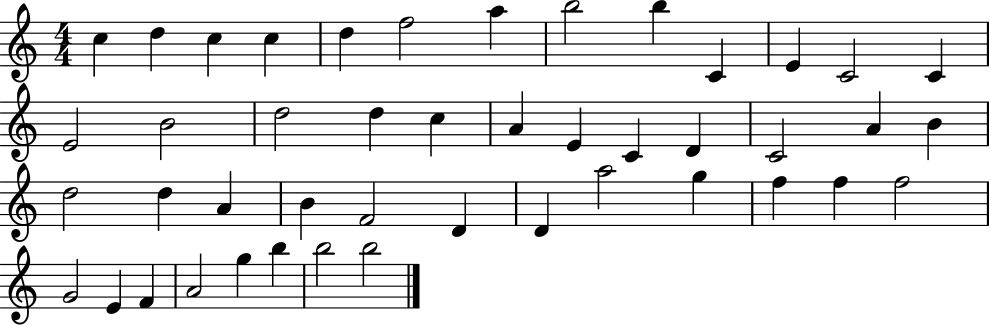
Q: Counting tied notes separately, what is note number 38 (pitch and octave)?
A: G4